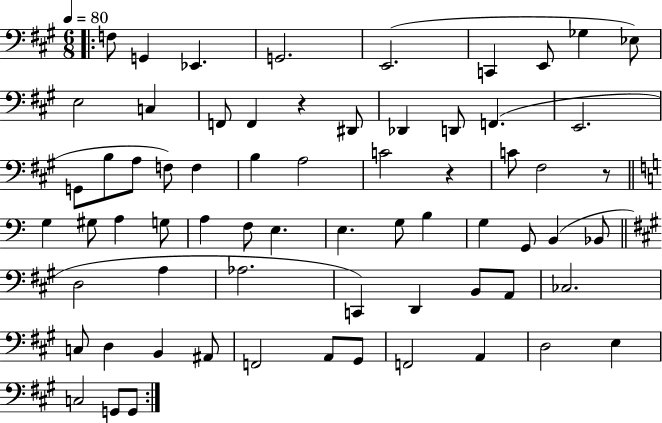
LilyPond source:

{
  \clef bass
  \numericTimeSignature
  \time 6/8
  \key a \major
  \tempo 4 = 80
  \repeat volta 2 { \bar ".|:" f8 g,4 ees,4. | g,2. | e,2.( | c,4 e,8 ges4 ees8) | \break e2 c4 | f,8 f,4 r4 dis,8 | des,4 d,8 f,4.( | e,2. | \break g,8 b8 a8 f8) f4 | b4 a2 | c'2 r4 | c'8 fis2 r8 | \break \bar "||" \break \key c \major g4 gis8 a4 g8 | a4 f8 e4. | e4. g8 b4 | g4 g,8 b,4( bes,8 | \break \bar "||" \break \key a \major d2 a4 | aes2. | c,4) d,4 b,8 a,8 | ces2. | \break c8 d4 b,4 ais,8 | f,2 a,8 gis,8 | f,2 a,4 | d2 e4 | \break c2 g,8 g,8 | }
}